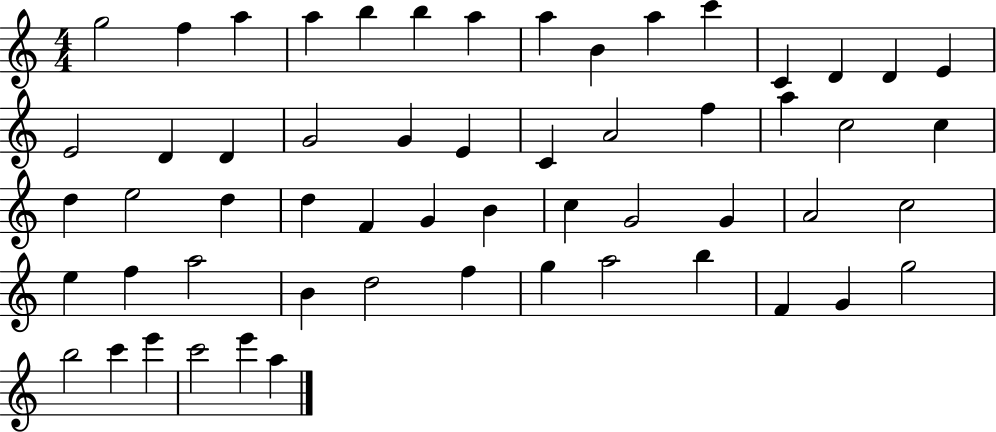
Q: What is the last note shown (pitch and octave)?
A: A5